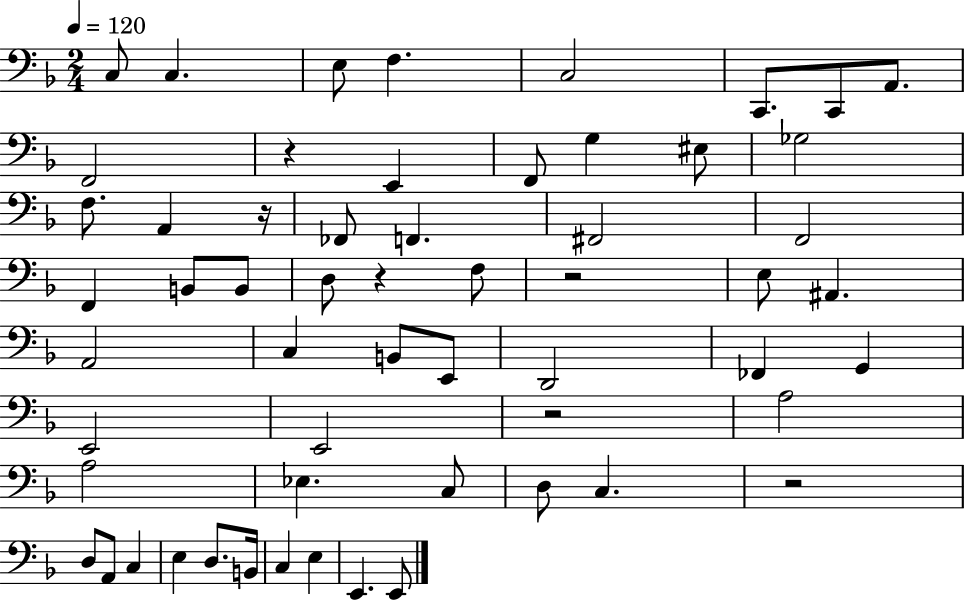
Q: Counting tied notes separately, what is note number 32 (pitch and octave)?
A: D2